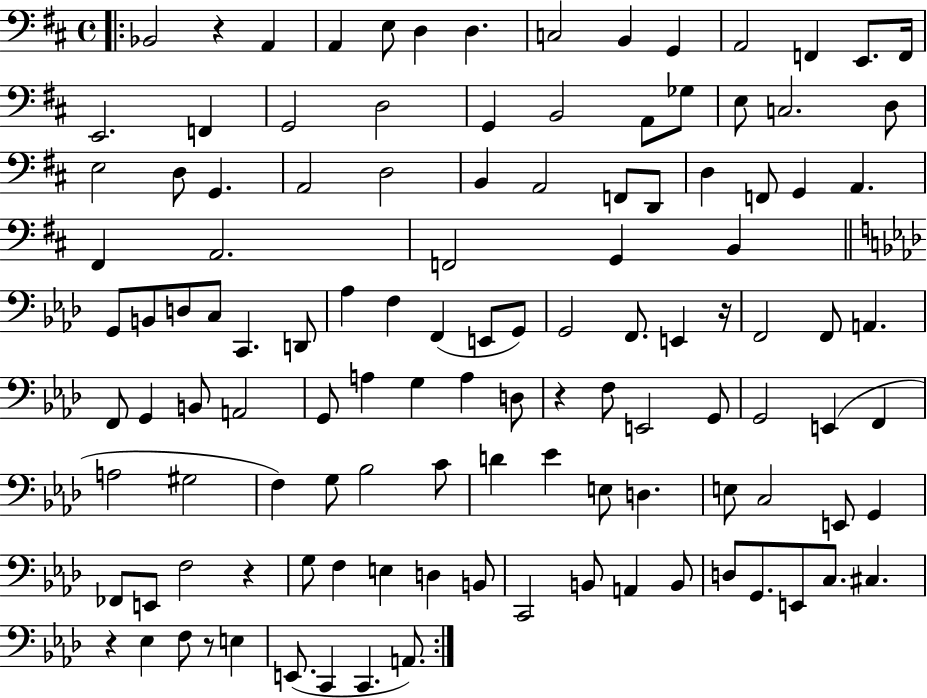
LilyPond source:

{
  \clef bass
  \time 4/4
  \defaultTimeSignature
  \key d \major
  \repeat volta 2 { \bar ".|:" bes,2 r4 a,4 | a,4 e8 d4 d4. | c2 b,4 g,4 | a,2 f,4 e,8. f,16 | \break e,2. f,4 | g,2 d2 | g,4 b,2 a,8 ges8 | e8 c2. d8 | \break e2 d8 g,4. | a,2 d2 | b,4 a,2 f,8 d,8 | d4 f,8 g,4 a,4. | \break fis,4 a,2. | f,2 g,4 b,4 | \bar "||" \break \key f \minor g,8 b,8 d8 c8 c,4. d,8 | aes4 f4 f,4( e,8 g,8) | g,2 f,8. e,4 r16 | f,2 f,8 a,4. | \break f,8 g,4 b,8 a,2 | g,8 a4 g4 a4 d8 | r4 f8 e,2 g,8 | g,2 e,4( f,4 | \break a2 gis2 | f4) g8 bes2 c'8 | d'4 ees'4 e8 d4. | e8 c2 e,8 g,4 | \break fes,8 e,8 f2 r4 | g8 f4 e4 d4 b,8 | c,2 b,8 a,4 b,8 | d8 g,8. e,8 c8. cis4. | \break r4 ees4 f8 r8 e4 | e,8.( c,4 c,4. a,8.) | }
}